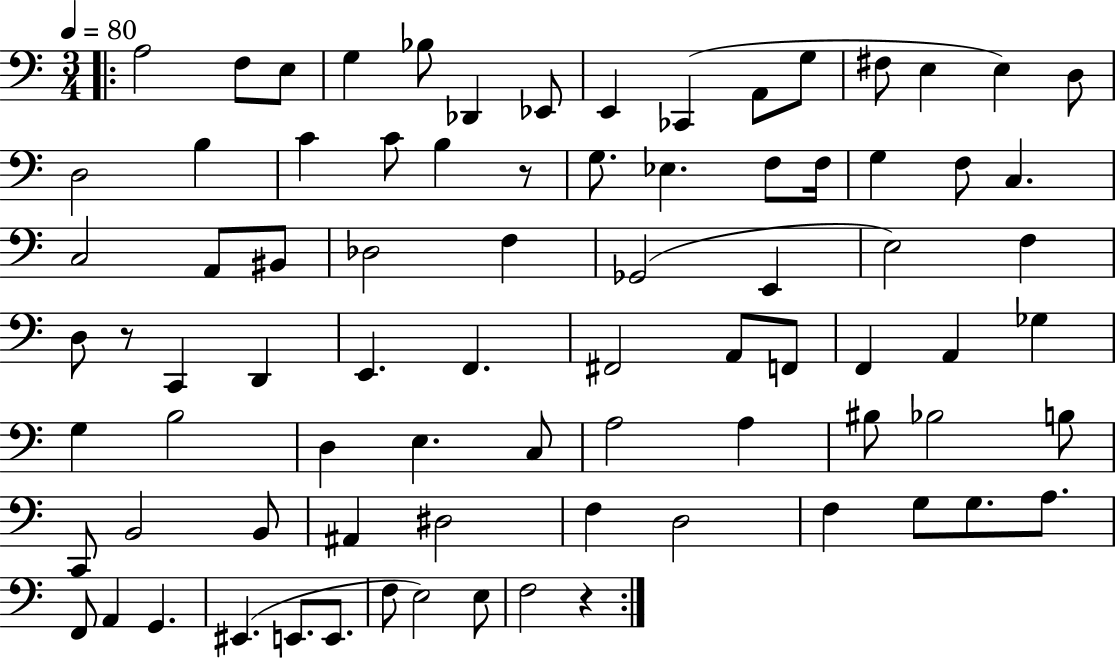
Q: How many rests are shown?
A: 3